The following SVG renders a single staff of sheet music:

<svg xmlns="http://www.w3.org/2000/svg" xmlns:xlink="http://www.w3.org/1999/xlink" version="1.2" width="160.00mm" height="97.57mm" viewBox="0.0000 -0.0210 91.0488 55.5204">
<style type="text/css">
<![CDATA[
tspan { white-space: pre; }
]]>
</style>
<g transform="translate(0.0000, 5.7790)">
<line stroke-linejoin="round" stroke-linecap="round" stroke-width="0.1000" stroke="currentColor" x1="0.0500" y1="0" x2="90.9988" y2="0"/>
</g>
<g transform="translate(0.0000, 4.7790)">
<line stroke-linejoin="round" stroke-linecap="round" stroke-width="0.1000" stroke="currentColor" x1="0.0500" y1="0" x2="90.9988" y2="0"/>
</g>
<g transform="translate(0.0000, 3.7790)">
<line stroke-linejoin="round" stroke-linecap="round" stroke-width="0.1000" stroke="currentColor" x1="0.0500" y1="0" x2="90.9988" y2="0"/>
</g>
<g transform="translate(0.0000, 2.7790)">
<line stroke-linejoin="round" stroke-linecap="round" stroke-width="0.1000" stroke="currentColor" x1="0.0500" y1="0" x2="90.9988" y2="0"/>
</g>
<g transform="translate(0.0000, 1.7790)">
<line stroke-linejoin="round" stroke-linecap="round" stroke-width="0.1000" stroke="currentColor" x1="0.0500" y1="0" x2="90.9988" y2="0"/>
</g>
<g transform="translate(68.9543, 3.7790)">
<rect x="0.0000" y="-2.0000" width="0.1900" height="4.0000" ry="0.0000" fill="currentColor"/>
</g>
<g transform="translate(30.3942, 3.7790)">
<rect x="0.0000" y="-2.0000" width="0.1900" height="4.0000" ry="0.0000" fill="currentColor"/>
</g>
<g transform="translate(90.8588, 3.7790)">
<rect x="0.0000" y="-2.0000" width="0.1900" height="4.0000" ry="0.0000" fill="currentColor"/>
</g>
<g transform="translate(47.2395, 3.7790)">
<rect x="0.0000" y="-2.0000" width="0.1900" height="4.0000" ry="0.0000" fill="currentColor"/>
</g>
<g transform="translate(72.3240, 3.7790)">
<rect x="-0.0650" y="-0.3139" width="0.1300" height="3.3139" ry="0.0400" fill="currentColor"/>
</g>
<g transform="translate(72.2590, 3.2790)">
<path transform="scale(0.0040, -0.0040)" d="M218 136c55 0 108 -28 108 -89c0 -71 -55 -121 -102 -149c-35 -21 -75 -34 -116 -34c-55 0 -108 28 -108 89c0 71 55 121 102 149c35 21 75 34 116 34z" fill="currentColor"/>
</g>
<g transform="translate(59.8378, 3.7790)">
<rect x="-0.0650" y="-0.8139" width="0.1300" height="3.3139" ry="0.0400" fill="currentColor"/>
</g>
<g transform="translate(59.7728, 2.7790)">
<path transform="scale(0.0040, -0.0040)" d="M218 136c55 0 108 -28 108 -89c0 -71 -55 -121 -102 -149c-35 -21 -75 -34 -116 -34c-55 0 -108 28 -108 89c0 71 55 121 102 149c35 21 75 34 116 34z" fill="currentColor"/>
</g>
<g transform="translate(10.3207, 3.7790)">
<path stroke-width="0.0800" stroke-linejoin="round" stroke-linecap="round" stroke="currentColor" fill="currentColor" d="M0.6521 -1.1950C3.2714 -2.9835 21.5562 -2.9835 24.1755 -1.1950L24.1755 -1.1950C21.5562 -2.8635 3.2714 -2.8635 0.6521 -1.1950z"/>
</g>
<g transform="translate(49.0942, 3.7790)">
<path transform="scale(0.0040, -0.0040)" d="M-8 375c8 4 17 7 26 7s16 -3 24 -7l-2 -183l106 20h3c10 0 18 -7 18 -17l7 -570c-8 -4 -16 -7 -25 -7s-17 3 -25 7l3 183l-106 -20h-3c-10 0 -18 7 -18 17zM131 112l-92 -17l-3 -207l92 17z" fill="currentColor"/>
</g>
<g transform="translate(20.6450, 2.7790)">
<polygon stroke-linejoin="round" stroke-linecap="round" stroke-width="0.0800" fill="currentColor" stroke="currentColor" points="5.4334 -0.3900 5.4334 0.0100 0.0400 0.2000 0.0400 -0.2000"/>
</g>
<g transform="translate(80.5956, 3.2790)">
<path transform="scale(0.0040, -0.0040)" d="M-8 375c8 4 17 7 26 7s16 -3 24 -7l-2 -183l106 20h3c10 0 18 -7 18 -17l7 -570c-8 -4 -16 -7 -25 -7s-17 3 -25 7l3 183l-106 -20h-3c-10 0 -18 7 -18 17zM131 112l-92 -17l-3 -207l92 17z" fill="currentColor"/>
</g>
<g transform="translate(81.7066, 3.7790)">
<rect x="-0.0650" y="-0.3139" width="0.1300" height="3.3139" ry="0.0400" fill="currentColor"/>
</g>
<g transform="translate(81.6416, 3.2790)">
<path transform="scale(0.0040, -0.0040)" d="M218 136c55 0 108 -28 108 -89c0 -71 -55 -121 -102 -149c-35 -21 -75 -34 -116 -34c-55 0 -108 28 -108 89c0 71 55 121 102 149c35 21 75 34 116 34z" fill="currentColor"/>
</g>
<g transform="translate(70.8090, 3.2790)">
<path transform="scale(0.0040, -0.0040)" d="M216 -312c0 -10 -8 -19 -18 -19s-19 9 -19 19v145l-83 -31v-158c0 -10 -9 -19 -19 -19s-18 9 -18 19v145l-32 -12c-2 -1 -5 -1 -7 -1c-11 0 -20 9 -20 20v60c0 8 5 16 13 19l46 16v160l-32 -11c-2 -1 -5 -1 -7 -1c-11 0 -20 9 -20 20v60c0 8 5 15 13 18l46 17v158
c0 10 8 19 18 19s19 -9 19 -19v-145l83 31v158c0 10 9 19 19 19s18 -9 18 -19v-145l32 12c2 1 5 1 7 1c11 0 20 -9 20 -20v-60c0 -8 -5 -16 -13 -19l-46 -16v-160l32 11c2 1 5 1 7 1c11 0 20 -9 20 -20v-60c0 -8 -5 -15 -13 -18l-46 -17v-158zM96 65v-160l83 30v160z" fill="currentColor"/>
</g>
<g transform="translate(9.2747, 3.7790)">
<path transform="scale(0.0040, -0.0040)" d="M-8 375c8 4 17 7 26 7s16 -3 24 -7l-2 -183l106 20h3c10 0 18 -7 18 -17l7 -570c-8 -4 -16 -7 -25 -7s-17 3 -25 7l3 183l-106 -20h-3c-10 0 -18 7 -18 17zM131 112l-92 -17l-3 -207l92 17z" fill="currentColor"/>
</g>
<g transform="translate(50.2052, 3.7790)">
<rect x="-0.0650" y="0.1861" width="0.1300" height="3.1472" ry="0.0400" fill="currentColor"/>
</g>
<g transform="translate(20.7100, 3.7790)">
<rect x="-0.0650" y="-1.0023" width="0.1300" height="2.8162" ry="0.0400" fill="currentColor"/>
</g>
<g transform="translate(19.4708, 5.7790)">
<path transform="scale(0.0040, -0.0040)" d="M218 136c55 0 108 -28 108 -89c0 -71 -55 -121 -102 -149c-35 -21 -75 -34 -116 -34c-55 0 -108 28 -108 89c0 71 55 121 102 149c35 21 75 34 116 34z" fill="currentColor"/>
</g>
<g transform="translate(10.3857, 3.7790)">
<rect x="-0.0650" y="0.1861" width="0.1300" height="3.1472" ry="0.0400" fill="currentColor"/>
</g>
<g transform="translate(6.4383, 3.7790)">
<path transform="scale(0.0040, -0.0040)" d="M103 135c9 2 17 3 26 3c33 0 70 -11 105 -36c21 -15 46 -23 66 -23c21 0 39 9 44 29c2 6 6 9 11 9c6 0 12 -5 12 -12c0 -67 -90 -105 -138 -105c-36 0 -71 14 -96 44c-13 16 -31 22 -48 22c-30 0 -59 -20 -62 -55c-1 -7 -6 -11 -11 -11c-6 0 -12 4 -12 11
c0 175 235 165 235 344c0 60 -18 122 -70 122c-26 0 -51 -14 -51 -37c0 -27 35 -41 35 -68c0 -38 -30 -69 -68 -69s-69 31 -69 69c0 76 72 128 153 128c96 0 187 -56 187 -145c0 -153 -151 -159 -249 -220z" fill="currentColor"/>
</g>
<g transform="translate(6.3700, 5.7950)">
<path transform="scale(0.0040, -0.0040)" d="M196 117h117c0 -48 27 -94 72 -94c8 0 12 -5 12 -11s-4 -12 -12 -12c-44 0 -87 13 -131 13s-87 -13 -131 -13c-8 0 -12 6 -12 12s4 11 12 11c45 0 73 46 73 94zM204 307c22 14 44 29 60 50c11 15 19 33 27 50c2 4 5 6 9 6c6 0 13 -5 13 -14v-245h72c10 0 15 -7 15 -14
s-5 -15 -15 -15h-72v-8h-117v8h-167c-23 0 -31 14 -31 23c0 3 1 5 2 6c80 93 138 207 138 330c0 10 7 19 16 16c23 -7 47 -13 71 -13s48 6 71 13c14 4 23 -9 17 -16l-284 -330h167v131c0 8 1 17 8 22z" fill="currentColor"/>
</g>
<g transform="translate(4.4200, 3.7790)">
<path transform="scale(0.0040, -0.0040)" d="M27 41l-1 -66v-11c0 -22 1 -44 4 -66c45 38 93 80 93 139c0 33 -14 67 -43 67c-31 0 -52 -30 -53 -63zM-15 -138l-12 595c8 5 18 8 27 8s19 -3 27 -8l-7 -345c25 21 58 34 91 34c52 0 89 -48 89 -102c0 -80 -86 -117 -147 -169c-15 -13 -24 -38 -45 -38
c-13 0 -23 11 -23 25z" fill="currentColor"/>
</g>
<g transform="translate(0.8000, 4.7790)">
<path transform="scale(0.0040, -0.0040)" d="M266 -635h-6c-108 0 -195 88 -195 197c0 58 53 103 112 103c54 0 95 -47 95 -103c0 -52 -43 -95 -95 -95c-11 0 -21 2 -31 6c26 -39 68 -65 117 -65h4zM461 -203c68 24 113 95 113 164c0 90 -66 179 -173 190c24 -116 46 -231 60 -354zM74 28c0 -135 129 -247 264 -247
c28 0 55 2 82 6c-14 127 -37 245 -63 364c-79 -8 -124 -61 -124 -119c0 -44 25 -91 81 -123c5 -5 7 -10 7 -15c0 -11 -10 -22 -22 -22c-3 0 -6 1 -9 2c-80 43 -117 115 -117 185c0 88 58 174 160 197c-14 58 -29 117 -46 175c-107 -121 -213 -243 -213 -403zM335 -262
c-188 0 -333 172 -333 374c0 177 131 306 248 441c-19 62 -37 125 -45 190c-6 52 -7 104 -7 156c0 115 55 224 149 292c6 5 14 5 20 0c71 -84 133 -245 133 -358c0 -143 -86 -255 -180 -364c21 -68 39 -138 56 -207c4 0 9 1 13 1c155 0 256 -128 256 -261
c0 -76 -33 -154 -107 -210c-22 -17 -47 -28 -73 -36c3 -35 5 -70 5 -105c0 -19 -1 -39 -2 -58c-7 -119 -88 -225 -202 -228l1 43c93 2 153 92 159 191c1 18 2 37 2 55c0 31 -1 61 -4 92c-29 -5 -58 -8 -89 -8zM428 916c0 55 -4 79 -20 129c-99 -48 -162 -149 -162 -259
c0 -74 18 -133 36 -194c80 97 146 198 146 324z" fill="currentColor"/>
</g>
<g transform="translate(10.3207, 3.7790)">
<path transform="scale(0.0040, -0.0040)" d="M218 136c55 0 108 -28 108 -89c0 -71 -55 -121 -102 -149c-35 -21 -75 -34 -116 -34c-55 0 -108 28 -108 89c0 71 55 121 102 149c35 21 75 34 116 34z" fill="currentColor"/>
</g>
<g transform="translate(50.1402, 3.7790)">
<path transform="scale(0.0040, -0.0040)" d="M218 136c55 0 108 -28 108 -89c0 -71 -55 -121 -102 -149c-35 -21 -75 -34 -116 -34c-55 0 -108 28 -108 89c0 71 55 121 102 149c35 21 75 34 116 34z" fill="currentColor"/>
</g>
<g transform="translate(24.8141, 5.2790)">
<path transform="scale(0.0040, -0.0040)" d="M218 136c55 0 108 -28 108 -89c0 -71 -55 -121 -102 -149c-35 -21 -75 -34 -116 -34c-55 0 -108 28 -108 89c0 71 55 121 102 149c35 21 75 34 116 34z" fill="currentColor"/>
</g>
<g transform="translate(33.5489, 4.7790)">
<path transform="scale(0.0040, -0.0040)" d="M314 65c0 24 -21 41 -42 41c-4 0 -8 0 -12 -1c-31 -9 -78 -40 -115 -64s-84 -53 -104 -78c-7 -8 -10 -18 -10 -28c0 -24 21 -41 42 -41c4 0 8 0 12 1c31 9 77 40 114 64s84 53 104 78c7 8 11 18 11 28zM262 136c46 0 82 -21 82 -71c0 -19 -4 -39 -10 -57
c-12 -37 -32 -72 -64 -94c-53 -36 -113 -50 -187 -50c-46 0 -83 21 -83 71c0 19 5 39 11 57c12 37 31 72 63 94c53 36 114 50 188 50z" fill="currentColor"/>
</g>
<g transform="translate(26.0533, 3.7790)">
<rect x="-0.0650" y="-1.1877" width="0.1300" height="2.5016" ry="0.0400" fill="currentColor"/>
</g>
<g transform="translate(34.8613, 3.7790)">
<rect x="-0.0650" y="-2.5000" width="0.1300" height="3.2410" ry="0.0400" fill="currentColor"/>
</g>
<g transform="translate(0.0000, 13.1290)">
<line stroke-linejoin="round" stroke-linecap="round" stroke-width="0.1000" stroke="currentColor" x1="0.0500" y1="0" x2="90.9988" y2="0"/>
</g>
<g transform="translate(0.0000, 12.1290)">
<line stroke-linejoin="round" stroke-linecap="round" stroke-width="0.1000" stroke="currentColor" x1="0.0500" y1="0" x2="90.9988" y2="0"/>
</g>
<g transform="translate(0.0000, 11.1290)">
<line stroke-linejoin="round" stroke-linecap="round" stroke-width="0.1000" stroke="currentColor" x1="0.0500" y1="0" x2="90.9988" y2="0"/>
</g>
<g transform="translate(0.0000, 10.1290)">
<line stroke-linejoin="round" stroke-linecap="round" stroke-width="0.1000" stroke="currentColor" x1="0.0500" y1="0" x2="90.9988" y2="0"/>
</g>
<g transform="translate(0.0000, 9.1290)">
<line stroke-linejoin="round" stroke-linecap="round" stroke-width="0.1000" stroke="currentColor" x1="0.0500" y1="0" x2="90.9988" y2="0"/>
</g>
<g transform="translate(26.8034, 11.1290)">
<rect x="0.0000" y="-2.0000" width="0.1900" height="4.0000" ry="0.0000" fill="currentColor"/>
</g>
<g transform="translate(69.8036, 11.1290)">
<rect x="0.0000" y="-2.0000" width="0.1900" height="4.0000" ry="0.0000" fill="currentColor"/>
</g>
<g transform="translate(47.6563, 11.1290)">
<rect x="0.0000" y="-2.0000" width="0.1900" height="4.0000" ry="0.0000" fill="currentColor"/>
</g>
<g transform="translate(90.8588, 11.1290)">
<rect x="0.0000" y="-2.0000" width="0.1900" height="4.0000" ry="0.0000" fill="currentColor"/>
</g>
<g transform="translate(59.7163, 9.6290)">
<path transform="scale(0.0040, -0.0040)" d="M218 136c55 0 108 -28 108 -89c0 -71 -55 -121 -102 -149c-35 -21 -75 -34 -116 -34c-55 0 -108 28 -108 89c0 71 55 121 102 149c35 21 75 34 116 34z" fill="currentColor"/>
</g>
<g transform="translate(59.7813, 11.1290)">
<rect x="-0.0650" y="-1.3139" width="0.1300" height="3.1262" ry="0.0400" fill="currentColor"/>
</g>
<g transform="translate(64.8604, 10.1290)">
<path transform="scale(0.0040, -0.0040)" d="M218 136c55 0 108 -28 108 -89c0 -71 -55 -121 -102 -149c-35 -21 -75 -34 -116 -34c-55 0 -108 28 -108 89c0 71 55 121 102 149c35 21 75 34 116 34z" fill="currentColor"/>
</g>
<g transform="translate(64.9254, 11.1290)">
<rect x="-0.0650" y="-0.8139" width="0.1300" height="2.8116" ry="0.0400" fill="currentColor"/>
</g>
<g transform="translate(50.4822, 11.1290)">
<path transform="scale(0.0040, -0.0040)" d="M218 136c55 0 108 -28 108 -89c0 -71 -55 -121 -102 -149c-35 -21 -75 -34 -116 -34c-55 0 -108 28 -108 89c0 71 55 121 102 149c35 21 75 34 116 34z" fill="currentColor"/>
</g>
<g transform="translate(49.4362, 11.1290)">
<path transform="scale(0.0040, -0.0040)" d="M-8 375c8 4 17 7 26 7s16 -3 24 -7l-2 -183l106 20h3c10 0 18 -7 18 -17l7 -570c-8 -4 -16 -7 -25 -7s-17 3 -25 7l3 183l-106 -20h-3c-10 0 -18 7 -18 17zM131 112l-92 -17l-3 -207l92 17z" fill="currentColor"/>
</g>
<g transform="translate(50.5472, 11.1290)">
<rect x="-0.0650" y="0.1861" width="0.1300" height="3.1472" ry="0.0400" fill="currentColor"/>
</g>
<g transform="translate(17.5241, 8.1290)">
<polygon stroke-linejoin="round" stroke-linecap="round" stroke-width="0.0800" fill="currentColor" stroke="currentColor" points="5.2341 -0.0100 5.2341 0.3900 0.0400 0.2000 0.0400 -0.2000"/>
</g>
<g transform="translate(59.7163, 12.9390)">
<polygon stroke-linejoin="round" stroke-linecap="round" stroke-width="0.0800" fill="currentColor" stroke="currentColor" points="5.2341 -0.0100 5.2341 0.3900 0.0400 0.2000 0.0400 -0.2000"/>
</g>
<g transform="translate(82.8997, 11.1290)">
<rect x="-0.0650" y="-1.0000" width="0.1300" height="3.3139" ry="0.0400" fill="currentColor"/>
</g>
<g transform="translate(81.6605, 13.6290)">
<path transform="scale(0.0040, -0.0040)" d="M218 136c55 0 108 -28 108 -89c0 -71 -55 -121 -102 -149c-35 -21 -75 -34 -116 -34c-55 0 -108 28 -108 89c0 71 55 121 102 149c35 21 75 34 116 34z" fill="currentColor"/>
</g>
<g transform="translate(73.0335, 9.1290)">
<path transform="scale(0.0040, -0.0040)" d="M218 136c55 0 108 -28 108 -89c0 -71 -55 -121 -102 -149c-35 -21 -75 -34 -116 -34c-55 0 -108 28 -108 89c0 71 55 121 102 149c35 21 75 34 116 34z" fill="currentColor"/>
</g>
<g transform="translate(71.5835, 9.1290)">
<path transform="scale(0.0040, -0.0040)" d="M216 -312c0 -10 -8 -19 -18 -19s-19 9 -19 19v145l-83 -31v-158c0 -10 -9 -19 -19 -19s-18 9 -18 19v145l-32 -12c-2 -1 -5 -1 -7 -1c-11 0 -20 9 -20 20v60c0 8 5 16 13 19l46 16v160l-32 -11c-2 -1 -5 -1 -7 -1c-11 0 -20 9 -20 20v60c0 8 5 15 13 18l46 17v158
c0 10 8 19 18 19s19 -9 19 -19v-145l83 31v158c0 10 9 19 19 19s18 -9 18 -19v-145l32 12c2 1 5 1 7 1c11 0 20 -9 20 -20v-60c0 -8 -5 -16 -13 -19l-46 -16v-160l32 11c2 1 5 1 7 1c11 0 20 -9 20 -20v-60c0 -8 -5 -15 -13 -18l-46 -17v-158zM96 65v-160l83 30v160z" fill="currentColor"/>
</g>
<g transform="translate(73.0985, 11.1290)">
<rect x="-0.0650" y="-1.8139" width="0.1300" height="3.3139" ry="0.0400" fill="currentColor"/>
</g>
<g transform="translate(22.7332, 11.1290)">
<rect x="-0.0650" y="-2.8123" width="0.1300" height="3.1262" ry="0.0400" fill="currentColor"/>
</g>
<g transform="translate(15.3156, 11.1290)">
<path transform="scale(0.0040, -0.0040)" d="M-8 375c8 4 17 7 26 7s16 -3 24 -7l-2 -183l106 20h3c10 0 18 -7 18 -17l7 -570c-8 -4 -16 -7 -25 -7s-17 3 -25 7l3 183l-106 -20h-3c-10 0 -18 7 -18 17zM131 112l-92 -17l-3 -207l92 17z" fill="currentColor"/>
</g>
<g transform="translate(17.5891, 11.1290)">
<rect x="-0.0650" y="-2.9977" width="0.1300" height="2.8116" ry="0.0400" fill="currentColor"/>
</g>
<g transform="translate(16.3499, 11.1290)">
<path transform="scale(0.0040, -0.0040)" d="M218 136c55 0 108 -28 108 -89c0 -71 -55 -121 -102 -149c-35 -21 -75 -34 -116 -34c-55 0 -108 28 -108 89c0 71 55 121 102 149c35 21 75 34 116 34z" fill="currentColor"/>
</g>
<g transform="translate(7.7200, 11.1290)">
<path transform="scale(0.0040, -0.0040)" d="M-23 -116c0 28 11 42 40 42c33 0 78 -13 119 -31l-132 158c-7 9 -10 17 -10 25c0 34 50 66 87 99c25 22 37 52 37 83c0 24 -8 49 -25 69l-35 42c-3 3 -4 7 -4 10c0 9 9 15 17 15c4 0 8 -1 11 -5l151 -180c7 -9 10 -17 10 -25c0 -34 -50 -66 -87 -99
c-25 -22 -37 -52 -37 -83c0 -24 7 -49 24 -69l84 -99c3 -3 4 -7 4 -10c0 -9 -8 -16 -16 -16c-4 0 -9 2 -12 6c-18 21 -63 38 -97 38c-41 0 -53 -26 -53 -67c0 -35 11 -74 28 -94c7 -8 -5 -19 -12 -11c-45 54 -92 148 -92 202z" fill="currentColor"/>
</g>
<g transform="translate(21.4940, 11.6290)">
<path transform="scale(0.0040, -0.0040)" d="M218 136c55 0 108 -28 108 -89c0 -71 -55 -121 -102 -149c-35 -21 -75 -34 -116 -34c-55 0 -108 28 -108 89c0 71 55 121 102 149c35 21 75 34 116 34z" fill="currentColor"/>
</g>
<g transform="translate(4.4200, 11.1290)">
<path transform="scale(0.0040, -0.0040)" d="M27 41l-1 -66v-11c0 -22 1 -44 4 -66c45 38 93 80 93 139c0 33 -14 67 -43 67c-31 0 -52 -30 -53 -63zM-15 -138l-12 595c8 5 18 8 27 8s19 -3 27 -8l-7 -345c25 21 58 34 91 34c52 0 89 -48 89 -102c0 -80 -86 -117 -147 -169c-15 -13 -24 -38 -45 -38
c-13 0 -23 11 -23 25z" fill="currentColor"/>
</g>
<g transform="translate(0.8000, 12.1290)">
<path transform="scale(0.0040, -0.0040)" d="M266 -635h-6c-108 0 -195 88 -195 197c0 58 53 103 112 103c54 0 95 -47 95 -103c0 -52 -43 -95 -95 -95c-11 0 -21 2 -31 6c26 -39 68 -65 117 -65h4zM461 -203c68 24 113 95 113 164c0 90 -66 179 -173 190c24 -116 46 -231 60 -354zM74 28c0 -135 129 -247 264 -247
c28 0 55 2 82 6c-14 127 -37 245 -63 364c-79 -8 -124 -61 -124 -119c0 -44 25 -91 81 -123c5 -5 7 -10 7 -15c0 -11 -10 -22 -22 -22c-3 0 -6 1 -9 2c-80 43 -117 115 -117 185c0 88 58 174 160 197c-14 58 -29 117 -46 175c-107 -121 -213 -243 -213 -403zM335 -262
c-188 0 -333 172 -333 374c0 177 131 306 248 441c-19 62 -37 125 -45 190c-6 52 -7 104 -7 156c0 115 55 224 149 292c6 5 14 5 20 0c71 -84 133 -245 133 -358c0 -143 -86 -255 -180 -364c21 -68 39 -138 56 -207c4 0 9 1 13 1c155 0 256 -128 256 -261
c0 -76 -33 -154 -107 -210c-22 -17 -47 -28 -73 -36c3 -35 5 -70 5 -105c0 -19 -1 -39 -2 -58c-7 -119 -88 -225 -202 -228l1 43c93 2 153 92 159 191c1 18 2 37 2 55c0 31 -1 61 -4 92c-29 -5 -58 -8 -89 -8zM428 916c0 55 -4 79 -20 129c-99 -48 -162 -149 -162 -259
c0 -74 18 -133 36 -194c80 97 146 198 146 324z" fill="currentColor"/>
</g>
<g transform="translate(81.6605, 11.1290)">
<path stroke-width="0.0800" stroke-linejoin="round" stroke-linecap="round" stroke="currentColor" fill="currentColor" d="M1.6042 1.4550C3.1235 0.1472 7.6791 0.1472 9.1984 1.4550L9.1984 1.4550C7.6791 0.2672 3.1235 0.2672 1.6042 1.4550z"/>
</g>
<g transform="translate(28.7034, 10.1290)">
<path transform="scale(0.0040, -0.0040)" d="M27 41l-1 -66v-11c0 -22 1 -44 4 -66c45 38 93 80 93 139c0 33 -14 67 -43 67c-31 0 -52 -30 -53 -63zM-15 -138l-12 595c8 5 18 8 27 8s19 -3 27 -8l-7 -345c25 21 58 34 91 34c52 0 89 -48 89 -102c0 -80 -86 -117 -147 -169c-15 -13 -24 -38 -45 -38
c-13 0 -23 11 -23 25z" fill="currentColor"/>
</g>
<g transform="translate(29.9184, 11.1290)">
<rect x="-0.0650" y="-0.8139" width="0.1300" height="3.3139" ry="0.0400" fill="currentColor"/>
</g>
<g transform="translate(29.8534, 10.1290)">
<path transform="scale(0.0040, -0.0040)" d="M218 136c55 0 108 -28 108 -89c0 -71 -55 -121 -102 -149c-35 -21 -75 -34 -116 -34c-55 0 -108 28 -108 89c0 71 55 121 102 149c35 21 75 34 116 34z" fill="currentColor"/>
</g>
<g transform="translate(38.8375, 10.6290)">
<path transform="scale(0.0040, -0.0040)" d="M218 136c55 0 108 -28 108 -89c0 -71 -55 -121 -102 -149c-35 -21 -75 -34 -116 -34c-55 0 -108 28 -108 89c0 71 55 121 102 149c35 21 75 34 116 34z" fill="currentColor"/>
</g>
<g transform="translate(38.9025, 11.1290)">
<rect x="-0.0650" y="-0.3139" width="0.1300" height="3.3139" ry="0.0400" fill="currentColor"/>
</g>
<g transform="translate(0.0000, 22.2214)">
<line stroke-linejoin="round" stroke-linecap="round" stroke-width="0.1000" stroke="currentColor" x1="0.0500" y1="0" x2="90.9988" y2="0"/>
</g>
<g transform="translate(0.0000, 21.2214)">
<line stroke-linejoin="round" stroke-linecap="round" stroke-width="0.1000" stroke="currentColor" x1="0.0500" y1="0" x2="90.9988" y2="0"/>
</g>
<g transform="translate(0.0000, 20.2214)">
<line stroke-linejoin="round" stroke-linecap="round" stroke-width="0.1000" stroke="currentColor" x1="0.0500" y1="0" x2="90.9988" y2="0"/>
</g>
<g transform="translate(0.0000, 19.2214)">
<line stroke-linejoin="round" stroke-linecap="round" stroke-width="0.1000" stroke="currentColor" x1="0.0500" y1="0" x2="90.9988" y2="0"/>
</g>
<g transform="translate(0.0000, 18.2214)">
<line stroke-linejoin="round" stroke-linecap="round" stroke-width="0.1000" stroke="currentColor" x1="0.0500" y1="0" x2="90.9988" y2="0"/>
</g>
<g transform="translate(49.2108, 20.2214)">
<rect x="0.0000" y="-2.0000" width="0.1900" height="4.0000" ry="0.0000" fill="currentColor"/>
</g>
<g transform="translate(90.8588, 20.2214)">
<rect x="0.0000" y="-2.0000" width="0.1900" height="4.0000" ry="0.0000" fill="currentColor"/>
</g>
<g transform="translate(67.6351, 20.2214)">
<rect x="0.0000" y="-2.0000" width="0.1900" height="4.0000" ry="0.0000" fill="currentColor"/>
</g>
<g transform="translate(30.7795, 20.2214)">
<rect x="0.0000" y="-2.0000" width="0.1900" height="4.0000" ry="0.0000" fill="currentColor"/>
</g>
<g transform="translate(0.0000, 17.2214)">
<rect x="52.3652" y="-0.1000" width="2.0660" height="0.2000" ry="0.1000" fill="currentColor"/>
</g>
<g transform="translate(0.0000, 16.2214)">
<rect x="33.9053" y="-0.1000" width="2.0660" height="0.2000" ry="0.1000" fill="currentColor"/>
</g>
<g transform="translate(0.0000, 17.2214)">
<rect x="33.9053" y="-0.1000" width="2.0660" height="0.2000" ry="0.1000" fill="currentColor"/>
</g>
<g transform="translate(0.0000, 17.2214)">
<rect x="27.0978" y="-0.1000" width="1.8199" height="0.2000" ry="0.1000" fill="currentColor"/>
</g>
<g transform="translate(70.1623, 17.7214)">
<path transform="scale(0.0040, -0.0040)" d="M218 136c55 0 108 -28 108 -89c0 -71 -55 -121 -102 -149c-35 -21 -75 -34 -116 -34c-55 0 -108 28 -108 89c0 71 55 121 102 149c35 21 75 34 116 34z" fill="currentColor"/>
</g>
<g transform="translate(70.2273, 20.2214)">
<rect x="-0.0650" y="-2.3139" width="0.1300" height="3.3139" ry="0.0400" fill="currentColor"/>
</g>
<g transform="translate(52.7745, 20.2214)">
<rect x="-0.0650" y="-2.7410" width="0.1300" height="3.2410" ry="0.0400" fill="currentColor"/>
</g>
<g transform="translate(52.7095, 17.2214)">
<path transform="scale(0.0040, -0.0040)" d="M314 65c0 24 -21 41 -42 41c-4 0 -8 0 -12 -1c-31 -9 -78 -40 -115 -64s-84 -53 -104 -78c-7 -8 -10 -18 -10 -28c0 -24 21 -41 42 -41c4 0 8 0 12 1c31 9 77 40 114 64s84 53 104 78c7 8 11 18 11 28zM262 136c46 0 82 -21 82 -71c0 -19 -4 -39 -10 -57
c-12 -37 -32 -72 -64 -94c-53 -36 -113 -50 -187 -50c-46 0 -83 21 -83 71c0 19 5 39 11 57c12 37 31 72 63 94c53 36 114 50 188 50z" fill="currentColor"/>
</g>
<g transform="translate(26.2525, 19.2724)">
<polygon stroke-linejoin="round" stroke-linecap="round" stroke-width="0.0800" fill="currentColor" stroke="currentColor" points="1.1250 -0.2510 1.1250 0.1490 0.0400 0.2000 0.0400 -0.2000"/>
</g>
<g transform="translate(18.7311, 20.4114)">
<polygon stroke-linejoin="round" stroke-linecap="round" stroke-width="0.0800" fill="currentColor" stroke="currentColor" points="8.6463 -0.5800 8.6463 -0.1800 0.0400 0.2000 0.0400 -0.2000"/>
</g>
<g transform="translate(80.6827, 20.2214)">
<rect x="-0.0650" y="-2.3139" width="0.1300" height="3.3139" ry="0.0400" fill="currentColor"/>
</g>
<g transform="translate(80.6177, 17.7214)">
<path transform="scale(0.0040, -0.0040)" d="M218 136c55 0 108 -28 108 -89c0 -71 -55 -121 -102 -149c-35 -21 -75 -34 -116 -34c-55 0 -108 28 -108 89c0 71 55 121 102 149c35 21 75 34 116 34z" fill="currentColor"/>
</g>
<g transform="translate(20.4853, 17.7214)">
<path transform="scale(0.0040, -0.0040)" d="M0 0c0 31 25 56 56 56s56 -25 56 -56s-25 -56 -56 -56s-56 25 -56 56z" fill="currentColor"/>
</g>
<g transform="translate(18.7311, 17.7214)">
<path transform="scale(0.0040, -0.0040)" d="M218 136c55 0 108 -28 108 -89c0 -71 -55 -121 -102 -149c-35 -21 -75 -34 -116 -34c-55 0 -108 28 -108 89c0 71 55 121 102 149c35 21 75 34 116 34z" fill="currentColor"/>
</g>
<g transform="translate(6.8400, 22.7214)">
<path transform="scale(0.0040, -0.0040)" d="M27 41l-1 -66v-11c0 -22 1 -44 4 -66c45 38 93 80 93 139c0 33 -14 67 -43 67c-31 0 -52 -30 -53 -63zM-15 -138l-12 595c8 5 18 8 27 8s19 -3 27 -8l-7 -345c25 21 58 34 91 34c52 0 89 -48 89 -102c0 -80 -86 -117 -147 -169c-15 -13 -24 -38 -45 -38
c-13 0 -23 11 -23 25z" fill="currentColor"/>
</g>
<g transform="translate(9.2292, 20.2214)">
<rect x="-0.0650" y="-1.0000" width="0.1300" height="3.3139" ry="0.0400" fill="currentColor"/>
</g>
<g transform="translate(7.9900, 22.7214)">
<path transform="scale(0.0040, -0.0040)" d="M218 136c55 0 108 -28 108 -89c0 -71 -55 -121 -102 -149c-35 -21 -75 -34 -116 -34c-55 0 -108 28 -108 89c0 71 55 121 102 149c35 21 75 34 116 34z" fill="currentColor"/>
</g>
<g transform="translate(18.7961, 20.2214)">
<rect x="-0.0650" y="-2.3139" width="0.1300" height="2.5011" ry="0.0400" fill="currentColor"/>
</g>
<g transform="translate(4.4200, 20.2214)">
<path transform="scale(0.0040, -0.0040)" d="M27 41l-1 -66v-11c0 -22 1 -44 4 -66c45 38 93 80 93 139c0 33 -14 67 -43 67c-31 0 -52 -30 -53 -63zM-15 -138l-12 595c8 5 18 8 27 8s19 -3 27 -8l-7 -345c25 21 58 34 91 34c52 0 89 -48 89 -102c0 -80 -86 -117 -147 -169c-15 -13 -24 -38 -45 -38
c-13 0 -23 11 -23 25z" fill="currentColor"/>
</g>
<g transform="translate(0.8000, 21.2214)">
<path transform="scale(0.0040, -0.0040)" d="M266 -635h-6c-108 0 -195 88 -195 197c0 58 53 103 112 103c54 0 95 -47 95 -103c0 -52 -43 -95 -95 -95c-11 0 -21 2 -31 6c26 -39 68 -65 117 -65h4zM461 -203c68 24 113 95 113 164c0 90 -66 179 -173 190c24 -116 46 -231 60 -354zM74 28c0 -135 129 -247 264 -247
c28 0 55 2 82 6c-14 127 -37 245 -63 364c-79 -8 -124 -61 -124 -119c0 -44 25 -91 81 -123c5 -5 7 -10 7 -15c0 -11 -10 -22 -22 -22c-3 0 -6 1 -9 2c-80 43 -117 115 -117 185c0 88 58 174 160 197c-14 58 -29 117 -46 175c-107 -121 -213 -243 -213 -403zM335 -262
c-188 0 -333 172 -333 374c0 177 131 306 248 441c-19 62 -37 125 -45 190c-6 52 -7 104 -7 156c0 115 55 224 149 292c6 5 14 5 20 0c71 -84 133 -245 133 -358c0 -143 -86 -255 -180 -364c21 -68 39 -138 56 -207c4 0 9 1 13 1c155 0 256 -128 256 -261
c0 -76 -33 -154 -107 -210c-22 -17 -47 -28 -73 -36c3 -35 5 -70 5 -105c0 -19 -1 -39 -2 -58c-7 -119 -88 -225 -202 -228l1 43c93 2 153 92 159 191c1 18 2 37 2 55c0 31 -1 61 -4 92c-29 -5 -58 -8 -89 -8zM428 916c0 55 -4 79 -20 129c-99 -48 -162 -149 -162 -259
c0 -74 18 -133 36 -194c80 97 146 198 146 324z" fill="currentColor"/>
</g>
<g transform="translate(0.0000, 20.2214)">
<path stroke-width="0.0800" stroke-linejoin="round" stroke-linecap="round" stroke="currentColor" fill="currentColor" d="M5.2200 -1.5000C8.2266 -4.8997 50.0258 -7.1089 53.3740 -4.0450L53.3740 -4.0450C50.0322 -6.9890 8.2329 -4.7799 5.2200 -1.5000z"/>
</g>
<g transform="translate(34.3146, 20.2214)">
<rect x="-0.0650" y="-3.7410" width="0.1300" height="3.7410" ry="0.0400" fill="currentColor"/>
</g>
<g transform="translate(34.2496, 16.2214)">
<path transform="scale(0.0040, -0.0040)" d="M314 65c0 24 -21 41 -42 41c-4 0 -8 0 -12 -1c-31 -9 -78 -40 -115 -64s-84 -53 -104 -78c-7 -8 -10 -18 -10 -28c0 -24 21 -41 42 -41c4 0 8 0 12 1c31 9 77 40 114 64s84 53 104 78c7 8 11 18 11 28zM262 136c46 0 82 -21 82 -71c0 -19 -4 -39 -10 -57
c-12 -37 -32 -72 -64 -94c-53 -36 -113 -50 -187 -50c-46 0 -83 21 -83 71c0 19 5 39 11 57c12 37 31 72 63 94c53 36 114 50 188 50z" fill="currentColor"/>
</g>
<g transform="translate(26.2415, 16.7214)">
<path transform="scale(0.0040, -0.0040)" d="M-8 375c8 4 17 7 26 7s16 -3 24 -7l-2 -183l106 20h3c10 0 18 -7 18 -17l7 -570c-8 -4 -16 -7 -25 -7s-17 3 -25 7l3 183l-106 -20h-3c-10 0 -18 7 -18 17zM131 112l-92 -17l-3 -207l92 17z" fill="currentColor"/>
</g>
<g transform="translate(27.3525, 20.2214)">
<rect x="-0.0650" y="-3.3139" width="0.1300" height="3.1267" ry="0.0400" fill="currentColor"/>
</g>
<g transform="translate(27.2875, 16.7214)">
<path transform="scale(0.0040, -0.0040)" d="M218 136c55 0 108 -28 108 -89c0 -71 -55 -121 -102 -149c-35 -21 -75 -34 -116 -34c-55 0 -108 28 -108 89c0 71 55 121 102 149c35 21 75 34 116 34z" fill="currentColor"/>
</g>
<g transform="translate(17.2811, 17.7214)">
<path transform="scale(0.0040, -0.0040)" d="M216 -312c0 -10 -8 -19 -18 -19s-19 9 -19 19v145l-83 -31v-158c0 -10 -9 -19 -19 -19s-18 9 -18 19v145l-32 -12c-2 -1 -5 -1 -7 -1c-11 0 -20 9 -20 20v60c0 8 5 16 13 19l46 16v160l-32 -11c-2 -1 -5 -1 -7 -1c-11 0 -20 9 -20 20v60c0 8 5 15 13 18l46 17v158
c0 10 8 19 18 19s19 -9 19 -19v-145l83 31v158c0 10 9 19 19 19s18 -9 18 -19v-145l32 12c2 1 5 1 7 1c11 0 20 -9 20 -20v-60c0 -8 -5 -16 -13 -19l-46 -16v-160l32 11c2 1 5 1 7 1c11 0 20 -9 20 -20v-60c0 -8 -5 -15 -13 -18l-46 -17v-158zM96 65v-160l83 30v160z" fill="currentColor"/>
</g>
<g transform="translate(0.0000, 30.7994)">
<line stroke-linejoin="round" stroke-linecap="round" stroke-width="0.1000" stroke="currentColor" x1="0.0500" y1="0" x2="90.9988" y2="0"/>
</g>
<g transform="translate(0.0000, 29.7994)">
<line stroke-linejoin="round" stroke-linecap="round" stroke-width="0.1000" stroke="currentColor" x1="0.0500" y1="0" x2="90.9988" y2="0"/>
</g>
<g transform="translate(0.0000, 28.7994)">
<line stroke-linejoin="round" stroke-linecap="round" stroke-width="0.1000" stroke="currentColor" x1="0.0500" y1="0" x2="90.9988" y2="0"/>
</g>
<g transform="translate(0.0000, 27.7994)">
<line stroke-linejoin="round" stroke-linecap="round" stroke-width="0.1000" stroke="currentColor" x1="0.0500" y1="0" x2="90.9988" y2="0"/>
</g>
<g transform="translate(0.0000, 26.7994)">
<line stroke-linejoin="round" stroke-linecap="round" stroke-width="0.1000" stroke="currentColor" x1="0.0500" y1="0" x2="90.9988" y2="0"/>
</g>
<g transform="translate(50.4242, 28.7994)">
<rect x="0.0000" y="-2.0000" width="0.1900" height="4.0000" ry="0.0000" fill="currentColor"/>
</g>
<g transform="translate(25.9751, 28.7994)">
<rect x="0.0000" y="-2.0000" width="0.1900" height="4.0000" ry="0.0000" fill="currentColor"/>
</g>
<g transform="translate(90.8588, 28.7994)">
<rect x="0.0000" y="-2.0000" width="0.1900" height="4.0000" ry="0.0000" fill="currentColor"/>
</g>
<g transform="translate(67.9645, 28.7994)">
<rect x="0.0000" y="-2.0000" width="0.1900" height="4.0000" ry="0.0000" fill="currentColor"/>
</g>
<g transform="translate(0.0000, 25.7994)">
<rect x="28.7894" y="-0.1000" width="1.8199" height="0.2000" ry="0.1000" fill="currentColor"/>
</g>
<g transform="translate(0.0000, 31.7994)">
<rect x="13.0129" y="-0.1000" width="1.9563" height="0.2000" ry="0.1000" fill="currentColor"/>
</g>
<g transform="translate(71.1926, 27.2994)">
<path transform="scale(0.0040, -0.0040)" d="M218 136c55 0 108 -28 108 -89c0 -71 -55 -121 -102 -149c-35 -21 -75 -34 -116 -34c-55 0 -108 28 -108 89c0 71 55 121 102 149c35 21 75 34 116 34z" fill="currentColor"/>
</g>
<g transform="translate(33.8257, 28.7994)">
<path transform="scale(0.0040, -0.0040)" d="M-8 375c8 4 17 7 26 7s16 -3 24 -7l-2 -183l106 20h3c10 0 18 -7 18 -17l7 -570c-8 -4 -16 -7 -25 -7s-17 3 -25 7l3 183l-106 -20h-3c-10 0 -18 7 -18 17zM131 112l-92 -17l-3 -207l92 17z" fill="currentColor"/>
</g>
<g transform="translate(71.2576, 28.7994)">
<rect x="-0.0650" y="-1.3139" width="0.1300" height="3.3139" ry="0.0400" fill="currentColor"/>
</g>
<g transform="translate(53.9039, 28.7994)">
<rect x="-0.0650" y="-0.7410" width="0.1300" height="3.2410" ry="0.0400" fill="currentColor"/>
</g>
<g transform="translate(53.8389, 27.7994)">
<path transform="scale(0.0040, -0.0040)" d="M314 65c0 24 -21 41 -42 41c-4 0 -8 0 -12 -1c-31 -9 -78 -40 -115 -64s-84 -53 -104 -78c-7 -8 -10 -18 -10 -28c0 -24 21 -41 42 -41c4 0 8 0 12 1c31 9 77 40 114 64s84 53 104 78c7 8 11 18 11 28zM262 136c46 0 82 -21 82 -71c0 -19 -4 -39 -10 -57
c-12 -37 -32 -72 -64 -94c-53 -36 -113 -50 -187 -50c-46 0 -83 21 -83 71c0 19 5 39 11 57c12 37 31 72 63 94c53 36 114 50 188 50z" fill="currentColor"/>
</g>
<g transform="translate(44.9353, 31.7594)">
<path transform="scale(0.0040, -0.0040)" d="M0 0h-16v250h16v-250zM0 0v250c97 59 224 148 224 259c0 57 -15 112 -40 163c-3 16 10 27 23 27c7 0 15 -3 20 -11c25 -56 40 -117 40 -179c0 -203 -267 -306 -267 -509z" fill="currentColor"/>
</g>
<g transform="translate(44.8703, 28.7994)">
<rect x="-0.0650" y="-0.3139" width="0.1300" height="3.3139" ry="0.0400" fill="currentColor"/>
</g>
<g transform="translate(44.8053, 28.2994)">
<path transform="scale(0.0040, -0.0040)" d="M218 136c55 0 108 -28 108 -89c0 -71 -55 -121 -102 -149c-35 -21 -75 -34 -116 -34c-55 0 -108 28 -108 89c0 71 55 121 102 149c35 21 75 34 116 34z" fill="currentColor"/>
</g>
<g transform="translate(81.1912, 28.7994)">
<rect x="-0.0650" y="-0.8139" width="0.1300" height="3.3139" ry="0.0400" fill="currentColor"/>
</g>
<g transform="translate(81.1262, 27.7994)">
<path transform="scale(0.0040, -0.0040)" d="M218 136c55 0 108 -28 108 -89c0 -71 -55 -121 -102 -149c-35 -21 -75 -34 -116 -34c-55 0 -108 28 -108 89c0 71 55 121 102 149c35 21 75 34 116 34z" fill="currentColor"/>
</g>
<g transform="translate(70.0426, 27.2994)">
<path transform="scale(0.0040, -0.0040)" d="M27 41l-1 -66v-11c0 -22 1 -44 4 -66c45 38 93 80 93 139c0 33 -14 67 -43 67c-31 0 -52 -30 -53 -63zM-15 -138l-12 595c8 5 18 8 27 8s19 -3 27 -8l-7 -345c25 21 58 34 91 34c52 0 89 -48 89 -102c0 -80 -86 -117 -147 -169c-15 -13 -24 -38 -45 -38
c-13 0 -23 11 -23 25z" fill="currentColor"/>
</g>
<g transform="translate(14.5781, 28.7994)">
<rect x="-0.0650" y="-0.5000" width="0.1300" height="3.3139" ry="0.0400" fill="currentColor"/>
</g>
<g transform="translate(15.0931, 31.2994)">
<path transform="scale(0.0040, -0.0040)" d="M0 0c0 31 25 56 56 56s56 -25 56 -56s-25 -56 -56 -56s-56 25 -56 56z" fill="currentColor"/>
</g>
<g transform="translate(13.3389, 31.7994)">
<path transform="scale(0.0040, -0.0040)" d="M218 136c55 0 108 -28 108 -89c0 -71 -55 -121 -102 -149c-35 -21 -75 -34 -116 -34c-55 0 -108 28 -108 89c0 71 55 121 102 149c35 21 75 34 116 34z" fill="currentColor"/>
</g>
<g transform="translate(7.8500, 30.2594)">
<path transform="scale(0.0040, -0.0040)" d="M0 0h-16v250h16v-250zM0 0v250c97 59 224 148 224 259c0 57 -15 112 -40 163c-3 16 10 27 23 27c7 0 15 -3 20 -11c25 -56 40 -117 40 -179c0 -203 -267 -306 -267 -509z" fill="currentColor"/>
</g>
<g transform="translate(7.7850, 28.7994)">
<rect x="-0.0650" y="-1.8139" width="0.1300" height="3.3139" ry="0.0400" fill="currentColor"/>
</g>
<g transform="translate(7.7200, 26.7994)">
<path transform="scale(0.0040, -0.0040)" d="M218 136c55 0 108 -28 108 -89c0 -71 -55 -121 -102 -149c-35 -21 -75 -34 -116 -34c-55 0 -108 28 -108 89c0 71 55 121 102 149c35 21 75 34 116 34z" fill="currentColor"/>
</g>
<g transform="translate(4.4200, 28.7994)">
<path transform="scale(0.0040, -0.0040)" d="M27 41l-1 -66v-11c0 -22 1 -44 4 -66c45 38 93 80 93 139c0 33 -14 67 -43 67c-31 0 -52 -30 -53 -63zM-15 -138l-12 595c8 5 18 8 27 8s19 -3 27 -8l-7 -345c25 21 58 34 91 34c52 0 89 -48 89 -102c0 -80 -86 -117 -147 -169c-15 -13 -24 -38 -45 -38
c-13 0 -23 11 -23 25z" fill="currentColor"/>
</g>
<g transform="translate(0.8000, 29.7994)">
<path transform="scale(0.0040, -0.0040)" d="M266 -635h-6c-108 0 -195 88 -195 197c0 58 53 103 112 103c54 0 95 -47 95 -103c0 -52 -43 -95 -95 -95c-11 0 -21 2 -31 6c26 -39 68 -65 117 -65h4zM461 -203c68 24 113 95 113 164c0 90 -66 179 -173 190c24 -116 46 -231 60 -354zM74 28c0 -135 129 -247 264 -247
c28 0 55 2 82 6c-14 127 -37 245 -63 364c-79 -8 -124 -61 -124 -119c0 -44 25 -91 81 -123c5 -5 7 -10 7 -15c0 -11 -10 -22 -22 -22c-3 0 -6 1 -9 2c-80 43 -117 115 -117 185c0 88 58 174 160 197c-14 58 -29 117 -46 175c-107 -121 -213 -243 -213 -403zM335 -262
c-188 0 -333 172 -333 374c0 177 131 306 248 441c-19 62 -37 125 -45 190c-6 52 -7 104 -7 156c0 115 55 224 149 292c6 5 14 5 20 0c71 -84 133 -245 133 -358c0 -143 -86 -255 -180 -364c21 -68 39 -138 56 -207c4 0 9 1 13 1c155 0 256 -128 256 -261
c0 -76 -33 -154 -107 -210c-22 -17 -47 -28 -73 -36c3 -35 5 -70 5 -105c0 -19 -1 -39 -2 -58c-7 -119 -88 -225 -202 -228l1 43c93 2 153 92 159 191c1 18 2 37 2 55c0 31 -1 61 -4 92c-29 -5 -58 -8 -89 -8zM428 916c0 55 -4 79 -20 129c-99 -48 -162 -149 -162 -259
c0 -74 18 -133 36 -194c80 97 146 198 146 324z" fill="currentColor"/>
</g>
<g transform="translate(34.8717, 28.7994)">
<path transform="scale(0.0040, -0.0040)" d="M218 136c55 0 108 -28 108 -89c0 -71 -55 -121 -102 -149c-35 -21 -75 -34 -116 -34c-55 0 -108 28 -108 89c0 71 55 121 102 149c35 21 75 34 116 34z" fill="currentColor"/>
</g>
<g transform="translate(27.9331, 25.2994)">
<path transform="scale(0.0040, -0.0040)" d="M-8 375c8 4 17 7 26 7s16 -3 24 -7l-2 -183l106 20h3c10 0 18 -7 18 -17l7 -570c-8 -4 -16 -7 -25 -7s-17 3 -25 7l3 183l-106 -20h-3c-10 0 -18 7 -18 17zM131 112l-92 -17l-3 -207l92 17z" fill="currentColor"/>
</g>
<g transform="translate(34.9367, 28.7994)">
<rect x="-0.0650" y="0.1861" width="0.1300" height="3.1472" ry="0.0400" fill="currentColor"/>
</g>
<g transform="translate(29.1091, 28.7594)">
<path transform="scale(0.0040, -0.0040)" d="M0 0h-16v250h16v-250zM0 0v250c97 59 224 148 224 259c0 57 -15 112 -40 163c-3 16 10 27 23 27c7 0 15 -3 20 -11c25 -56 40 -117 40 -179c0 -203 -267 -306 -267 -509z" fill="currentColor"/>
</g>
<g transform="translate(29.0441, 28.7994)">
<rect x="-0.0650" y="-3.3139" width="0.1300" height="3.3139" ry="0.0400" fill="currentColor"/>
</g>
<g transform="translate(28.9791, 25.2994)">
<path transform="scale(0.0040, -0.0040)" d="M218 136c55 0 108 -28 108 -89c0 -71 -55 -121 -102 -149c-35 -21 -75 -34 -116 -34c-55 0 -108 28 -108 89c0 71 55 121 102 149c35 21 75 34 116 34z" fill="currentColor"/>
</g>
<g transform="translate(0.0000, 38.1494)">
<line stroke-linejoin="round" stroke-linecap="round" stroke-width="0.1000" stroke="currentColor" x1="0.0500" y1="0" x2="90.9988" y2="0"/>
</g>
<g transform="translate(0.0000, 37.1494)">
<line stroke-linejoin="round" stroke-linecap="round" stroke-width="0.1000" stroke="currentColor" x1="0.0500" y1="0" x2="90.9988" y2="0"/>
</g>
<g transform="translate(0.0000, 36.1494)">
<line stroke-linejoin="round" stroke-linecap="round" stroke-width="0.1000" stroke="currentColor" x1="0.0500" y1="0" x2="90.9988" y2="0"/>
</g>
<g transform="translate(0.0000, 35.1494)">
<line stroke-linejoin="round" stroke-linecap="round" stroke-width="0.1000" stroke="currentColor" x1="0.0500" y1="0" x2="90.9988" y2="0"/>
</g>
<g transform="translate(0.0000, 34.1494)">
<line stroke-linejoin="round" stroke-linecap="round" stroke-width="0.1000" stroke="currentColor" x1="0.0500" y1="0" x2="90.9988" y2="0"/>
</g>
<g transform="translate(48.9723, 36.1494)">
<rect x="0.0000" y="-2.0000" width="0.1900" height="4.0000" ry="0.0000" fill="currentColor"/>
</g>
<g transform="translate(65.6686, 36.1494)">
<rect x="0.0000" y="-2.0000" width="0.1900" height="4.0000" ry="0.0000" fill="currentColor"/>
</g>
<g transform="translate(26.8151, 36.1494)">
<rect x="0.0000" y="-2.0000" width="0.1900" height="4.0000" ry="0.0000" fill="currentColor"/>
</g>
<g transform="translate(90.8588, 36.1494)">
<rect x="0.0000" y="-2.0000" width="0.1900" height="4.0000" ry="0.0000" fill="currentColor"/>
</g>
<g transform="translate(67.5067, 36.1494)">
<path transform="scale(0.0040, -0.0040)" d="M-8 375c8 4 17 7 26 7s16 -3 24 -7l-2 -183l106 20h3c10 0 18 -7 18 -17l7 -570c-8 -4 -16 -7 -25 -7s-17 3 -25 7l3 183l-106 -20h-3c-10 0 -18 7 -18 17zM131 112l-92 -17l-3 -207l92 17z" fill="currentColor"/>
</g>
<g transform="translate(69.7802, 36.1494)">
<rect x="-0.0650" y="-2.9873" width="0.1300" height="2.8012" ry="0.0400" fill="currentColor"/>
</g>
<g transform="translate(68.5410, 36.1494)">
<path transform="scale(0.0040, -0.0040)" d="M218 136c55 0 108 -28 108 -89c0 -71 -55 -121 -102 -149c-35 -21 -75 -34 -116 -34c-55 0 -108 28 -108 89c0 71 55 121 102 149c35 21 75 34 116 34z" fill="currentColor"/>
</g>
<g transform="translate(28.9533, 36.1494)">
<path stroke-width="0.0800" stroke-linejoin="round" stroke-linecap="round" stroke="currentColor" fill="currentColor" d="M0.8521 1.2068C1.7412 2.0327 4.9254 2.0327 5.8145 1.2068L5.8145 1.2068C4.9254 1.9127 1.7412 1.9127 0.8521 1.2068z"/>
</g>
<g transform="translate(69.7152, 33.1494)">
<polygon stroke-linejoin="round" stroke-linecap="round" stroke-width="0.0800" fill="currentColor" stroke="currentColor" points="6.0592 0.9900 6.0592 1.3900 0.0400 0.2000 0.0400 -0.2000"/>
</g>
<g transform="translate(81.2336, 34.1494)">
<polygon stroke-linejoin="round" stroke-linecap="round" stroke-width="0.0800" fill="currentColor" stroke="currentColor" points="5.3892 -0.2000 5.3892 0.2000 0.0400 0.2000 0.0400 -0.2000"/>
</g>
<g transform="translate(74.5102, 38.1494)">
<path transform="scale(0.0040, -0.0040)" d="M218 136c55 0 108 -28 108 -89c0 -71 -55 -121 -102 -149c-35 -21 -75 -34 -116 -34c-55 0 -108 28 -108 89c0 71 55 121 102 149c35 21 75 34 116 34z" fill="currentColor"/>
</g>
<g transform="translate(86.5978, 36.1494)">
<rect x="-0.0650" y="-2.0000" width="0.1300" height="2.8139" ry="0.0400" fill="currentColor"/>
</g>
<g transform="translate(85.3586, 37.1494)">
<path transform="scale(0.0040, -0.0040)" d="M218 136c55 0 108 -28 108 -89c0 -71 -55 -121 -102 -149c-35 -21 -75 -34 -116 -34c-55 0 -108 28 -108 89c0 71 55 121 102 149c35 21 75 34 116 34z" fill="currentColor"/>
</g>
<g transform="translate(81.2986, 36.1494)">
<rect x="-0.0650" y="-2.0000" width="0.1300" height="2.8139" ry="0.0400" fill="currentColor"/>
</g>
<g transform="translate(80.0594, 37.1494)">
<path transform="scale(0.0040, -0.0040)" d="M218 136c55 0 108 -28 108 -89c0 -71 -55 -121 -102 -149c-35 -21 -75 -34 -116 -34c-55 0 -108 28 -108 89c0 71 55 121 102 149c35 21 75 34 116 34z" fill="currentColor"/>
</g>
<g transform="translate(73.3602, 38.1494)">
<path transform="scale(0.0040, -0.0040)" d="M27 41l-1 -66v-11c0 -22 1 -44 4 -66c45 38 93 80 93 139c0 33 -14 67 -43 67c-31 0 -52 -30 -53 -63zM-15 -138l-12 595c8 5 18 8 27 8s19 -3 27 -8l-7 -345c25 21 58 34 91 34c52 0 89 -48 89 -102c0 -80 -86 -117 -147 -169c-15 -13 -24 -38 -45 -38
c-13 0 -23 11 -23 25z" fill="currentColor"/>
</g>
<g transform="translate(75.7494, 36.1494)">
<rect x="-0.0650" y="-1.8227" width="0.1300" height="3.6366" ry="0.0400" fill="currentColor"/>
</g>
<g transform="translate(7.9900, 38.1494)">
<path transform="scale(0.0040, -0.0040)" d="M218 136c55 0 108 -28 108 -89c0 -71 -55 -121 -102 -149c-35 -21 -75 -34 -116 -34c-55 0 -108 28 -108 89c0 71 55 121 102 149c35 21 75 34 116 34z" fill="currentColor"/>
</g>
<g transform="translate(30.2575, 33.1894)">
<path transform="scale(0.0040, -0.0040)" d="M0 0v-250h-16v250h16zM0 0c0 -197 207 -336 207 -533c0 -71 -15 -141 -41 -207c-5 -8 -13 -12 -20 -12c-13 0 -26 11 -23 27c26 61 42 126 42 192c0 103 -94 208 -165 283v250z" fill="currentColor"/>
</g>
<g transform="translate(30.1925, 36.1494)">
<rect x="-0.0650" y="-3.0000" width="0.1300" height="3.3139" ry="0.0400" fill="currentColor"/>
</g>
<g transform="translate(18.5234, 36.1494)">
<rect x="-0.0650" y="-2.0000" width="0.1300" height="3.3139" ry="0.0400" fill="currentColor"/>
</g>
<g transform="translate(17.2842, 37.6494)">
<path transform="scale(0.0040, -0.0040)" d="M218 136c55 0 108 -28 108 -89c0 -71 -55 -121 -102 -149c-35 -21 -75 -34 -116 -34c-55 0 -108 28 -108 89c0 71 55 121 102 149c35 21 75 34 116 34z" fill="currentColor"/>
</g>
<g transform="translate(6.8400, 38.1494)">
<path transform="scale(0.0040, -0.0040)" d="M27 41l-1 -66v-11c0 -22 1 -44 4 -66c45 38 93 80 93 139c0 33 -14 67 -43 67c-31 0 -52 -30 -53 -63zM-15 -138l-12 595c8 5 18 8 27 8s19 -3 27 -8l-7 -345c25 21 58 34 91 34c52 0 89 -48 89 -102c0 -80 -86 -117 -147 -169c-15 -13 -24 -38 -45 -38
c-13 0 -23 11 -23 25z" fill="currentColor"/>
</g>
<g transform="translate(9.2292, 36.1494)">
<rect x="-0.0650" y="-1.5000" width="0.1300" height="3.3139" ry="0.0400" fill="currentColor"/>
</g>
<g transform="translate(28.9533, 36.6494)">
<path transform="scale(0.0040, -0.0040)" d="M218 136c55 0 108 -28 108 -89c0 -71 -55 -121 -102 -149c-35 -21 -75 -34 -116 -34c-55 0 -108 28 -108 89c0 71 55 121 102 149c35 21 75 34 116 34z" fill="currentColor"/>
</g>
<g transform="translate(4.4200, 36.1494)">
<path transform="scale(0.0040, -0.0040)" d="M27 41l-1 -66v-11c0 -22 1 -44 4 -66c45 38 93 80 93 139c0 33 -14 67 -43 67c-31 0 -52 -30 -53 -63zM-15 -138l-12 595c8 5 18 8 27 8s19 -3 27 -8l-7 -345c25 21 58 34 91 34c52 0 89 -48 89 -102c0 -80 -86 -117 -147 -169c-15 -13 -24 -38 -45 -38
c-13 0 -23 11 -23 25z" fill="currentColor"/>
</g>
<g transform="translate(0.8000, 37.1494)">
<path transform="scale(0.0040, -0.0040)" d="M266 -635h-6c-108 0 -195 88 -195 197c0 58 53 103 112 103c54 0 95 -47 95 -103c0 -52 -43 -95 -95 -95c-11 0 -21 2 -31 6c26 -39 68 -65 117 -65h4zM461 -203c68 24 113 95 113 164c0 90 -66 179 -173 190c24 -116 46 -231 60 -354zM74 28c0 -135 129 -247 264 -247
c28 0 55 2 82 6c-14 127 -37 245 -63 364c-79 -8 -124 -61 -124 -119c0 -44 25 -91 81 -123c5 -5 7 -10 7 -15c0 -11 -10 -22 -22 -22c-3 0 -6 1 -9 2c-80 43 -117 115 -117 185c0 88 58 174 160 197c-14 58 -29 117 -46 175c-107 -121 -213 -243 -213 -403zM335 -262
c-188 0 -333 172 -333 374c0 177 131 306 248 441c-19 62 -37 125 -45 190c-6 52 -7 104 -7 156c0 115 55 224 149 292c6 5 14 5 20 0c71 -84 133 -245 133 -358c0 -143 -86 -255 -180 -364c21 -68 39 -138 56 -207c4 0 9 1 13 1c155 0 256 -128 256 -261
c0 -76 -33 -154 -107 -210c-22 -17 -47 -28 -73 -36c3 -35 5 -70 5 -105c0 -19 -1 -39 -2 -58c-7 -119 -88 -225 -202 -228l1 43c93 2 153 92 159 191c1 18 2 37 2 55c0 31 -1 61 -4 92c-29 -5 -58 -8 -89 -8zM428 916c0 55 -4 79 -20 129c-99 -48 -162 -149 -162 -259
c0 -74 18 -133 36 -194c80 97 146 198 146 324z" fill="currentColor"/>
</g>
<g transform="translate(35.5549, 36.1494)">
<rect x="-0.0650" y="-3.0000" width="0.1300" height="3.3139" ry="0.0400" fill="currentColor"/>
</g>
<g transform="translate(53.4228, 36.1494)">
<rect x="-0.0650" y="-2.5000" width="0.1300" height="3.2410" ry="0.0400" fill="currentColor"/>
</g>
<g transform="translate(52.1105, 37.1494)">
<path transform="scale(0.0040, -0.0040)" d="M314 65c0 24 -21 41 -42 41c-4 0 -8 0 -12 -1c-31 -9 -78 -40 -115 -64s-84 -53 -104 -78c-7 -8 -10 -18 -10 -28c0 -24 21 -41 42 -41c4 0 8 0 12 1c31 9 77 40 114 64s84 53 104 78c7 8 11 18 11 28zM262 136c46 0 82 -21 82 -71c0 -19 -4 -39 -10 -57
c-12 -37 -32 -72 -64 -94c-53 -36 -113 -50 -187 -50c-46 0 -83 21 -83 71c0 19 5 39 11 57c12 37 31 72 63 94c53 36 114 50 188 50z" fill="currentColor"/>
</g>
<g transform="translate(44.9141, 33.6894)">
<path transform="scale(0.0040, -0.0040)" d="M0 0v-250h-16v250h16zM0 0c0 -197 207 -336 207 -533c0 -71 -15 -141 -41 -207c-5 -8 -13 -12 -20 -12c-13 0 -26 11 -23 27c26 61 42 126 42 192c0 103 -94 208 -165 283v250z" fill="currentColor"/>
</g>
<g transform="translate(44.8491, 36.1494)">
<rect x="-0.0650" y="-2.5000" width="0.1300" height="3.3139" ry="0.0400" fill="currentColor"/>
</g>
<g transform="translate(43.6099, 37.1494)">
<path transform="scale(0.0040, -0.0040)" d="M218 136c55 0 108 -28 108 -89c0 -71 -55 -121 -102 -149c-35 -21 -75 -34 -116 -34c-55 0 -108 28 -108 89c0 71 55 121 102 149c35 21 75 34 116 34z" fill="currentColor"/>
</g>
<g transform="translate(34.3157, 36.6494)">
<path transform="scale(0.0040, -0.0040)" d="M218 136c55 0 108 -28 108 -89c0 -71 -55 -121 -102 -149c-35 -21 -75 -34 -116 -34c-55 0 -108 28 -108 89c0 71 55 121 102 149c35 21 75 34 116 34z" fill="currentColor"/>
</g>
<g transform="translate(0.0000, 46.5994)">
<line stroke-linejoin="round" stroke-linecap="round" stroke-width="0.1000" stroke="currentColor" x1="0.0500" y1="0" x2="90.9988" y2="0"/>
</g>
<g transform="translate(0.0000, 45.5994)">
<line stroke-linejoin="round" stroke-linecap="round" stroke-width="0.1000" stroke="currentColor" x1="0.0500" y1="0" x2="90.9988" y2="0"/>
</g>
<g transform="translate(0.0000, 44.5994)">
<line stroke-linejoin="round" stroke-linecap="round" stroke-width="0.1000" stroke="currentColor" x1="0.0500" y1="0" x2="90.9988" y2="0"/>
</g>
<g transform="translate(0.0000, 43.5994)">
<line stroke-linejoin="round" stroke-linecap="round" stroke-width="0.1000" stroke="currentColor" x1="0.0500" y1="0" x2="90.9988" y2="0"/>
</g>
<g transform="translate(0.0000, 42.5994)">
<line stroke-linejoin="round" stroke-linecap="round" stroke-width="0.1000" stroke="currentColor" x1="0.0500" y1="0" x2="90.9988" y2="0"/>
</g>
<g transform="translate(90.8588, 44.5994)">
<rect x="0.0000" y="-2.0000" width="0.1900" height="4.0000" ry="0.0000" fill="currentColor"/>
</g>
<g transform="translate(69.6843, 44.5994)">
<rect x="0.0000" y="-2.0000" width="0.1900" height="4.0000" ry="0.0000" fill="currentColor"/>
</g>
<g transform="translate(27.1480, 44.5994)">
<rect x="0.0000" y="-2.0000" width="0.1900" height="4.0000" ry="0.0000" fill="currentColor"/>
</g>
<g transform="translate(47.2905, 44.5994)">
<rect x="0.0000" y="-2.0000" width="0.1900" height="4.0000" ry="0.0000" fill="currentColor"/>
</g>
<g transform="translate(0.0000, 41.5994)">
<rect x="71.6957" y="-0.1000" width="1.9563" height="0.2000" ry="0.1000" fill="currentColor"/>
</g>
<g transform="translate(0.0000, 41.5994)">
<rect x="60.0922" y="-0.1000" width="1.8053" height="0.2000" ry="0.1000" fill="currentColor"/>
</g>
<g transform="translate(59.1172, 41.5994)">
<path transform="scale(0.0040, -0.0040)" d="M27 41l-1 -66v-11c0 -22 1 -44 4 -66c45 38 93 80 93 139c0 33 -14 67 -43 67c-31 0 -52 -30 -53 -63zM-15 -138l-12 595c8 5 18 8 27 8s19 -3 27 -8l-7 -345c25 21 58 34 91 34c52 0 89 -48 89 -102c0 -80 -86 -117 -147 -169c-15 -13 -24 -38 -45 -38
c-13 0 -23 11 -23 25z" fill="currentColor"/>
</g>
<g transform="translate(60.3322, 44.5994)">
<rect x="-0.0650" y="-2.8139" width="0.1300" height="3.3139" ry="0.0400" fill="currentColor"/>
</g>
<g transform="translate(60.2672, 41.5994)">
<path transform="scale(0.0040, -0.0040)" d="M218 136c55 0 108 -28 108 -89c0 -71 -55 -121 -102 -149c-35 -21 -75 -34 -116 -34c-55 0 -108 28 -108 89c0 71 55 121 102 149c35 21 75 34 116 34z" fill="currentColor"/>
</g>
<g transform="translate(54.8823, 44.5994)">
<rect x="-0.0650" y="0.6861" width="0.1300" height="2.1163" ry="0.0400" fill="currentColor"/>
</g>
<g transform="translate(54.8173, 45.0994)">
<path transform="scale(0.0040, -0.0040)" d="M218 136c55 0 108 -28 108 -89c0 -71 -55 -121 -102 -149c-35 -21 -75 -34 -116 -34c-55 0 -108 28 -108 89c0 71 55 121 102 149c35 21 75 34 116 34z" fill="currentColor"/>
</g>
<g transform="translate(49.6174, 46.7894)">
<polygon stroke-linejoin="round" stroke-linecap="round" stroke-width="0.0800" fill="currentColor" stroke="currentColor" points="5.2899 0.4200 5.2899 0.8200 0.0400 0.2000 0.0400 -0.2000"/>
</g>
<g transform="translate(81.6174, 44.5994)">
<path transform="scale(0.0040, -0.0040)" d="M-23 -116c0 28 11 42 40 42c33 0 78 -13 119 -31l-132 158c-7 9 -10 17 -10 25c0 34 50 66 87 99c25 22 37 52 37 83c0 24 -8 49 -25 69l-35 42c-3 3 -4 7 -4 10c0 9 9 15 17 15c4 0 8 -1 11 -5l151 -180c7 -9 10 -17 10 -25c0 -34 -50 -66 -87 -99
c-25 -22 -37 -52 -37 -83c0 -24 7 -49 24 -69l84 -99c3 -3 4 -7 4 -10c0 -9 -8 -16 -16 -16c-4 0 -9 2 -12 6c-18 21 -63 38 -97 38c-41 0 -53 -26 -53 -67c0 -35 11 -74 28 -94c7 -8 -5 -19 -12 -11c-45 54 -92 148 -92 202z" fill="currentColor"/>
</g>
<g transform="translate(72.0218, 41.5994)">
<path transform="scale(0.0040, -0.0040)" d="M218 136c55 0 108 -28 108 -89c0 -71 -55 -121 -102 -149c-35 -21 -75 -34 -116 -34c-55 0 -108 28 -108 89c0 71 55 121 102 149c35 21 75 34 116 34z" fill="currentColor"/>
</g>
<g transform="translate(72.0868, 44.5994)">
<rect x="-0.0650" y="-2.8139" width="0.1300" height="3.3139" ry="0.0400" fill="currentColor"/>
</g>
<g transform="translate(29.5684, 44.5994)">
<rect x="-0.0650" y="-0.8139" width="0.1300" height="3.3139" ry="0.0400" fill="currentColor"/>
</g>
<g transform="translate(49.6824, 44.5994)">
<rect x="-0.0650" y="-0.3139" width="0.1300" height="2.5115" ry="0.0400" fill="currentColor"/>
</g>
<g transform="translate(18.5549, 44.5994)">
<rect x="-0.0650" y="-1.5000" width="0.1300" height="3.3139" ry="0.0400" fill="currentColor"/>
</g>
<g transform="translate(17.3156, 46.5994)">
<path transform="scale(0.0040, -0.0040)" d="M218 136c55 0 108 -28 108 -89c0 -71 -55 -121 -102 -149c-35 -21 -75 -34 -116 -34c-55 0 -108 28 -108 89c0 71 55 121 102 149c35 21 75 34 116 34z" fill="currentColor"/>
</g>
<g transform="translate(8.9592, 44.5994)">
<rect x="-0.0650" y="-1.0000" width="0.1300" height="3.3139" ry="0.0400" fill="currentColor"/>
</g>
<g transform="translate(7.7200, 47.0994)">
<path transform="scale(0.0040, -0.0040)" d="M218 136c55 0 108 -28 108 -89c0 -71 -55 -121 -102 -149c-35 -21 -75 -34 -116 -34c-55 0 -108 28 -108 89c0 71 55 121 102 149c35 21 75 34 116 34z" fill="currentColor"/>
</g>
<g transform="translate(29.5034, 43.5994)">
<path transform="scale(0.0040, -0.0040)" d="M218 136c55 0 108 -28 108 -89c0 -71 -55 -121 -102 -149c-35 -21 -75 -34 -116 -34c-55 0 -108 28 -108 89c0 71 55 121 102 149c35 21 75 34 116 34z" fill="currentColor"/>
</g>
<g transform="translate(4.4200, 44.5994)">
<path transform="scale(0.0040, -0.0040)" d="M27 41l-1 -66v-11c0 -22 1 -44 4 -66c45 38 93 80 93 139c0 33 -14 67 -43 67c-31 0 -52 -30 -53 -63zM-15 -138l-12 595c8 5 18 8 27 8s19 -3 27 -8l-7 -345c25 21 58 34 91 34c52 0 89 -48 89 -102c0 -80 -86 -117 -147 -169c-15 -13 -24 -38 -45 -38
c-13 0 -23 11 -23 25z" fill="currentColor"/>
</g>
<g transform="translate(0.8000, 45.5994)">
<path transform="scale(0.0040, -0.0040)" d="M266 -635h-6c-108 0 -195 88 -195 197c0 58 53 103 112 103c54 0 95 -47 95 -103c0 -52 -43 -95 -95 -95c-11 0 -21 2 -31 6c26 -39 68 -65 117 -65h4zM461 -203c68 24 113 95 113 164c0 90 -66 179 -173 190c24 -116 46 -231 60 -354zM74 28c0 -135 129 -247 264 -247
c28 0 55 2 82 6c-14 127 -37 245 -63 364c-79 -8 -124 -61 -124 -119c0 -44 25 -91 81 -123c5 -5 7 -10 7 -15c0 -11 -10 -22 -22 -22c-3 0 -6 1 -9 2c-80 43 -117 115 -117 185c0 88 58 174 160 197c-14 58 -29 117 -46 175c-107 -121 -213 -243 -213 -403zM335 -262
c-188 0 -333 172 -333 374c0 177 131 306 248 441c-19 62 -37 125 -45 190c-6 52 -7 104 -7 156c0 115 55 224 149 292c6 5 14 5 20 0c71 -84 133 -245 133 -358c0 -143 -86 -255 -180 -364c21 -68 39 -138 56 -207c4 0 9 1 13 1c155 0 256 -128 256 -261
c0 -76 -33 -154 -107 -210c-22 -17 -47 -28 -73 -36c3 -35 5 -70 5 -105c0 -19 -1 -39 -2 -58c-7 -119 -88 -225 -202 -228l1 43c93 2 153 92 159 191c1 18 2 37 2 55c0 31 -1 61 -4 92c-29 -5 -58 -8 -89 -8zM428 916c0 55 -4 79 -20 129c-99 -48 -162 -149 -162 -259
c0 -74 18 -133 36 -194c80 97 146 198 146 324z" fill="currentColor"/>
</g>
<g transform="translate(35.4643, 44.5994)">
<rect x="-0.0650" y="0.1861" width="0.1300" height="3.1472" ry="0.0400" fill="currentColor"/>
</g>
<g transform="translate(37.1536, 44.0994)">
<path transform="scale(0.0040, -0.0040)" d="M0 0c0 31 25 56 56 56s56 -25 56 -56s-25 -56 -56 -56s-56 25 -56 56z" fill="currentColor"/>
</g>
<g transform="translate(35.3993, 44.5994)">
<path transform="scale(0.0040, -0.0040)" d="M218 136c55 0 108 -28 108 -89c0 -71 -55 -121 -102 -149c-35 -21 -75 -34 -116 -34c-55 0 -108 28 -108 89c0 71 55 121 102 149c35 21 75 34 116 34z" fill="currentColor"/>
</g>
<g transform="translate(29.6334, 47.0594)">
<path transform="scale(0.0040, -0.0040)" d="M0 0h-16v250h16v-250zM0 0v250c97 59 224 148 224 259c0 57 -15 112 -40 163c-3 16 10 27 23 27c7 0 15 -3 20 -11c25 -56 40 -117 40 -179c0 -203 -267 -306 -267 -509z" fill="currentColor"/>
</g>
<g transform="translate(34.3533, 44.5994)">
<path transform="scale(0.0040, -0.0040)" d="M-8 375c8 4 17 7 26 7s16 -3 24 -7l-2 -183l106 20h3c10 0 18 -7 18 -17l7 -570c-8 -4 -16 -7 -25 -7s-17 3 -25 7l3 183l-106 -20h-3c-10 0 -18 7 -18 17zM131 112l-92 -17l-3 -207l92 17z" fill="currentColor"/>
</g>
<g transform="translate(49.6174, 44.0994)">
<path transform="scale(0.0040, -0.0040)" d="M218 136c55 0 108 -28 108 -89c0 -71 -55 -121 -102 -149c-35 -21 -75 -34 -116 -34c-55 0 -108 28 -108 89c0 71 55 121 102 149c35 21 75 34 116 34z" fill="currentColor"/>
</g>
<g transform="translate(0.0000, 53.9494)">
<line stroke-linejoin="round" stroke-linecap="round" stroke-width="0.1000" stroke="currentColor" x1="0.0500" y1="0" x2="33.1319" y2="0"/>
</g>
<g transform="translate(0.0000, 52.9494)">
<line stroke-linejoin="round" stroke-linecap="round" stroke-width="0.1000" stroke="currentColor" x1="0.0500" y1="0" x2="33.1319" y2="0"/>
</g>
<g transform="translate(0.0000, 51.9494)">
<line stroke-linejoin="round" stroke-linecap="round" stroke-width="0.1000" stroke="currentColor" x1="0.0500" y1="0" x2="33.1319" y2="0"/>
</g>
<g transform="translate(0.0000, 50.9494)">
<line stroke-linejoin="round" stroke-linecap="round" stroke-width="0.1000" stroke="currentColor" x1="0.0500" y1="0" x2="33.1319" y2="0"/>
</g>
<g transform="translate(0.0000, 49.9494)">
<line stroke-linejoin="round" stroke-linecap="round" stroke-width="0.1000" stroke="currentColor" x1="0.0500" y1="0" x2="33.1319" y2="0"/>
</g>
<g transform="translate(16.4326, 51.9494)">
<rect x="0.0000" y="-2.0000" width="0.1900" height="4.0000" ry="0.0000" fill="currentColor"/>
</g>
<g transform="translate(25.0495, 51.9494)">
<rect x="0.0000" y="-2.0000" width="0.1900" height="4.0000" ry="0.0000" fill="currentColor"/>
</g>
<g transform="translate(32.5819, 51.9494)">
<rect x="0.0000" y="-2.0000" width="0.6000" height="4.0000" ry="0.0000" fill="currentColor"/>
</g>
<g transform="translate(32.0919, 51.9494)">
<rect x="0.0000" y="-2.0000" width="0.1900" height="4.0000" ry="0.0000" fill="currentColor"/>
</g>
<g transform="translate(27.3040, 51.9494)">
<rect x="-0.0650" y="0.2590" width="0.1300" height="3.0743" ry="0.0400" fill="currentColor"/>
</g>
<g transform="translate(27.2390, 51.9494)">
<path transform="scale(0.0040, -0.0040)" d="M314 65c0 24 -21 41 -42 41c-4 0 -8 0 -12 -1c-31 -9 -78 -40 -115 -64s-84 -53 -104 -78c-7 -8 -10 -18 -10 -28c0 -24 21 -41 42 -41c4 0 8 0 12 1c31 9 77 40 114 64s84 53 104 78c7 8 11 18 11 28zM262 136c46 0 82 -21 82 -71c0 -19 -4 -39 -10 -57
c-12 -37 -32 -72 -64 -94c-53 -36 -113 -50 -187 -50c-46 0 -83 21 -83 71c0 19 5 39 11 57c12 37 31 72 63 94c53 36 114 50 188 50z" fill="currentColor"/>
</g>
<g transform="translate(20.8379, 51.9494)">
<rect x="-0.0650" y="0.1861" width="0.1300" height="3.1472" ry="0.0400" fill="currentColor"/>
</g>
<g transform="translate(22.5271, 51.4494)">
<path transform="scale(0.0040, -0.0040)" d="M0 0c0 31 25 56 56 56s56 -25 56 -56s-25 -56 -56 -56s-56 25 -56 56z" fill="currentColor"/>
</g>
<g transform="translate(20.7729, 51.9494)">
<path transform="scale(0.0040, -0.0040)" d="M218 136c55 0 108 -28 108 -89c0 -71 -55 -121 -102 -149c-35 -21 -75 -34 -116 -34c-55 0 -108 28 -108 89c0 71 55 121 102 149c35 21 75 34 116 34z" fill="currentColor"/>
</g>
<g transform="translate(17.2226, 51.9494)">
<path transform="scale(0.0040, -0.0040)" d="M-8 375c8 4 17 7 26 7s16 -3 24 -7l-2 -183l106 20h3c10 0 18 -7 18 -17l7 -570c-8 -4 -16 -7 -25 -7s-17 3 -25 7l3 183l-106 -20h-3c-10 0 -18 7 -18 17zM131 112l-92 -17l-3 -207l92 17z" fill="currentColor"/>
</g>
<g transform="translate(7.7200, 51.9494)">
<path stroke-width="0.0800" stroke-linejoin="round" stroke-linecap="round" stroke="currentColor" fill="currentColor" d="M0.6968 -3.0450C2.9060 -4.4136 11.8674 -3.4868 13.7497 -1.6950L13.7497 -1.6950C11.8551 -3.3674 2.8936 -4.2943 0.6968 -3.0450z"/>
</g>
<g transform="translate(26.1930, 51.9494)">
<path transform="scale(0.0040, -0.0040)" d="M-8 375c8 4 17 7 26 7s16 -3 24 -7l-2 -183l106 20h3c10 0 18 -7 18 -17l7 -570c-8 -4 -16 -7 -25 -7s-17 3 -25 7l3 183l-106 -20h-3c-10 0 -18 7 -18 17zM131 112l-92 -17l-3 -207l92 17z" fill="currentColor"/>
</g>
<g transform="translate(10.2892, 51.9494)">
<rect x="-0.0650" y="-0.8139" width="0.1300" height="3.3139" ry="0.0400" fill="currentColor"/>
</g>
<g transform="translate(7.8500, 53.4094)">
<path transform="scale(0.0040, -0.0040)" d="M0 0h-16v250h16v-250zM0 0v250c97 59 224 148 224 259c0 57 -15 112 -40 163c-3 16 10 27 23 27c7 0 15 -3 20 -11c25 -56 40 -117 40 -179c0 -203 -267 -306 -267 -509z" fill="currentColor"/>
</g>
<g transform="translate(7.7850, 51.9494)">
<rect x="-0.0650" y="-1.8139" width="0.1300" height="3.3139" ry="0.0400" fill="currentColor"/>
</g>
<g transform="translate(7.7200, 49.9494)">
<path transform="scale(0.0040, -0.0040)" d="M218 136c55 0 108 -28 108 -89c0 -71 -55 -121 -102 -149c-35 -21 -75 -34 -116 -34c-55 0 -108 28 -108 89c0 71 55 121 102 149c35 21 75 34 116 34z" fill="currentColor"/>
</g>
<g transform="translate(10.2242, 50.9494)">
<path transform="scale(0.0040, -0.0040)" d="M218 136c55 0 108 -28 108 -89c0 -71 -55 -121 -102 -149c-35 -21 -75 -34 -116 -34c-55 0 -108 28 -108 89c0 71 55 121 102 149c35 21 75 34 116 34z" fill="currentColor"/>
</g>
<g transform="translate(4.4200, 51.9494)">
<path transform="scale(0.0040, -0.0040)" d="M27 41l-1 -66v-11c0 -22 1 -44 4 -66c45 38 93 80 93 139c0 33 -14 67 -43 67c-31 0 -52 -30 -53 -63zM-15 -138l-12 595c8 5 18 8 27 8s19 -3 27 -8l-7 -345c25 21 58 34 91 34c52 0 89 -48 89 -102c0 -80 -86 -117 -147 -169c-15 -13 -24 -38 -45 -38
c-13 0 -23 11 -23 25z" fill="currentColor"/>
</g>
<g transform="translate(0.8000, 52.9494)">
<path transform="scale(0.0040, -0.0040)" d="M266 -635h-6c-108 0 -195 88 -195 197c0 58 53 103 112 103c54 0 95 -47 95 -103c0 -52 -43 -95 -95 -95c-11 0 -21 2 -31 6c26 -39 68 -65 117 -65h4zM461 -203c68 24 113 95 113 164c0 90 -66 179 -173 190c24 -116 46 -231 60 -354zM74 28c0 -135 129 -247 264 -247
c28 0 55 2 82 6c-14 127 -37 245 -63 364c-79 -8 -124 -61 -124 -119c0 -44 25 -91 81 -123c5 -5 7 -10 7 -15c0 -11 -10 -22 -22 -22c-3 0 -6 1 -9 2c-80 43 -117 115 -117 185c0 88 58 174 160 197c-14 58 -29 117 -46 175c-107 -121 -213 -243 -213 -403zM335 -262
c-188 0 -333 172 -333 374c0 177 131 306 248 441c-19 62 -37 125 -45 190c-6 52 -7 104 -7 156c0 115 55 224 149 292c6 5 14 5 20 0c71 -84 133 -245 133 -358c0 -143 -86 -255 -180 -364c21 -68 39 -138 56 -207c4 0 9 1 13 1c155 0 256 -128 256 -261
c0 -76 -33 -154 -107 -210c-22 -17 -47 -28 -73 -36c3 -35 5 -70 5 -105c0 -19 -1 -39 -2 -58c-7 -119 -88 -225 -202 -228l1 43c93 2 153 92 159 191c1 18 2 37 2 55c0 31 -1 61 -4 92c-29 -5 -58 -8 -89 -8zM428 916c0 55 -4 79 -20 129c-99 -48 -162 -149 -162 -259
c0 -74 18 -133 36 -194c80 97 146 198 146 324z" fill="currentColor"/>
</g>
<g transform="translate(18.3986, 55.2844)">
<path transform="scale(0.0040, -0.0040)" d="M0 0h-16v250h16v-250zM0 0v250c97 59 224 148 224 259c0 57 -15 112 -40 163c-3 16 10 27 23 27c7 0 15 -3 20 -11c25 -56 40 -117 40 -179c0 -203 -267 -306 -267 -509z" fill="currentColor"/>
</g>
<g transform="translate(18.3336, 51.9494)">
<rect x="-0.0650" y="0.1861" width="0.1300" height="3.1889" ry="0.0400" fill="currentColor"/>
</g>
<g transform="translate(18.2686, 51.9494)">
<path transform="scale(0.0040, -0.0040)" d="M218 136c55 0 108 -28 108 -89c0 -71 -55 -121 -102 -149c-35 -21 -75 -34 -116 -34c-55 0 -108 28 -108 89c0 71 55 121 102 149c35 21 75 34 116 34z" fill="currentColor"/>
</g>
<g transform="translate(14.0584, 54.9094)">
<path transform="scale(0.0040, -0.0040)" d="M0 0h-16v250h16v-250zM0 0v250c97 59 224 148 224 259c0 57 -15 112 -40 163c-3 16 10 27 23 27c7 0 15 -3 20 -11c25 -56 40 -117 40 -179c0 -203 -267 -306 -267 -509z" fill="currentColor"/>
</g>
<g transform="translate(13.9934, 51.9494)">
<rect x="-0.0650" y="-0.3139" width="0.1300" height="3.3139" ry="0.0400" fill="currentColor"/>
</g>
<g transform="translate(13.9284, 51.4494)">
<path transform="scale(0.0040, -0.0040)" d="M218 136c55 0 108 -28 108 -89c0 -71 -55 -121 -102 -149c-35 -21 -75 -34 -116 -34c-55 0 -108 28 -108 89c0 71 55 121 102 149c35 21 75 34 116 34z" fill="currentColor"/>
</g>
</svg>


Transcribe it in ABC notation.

X:1
T:
M:2/4
L:1/8
K:F
(=B2 E F | G4) | =B2 d2 | ^c2 =c2 |
z2 =B A | _d2 c2 | =B2 e d | ^f2 (D2 |
_D2 ^g3/2 =b/2 | c'4 | a4) | g2 g2 |
f C3 | =b =B2 c | d4 | _e2 d2 |
_E2 F2 | A- A2 G | G4 | =B _E G G |
D2 E2 | d =B3 | c A _a2 | a2 z2 |
(f d2 c | =B =B3) | =B4 |]